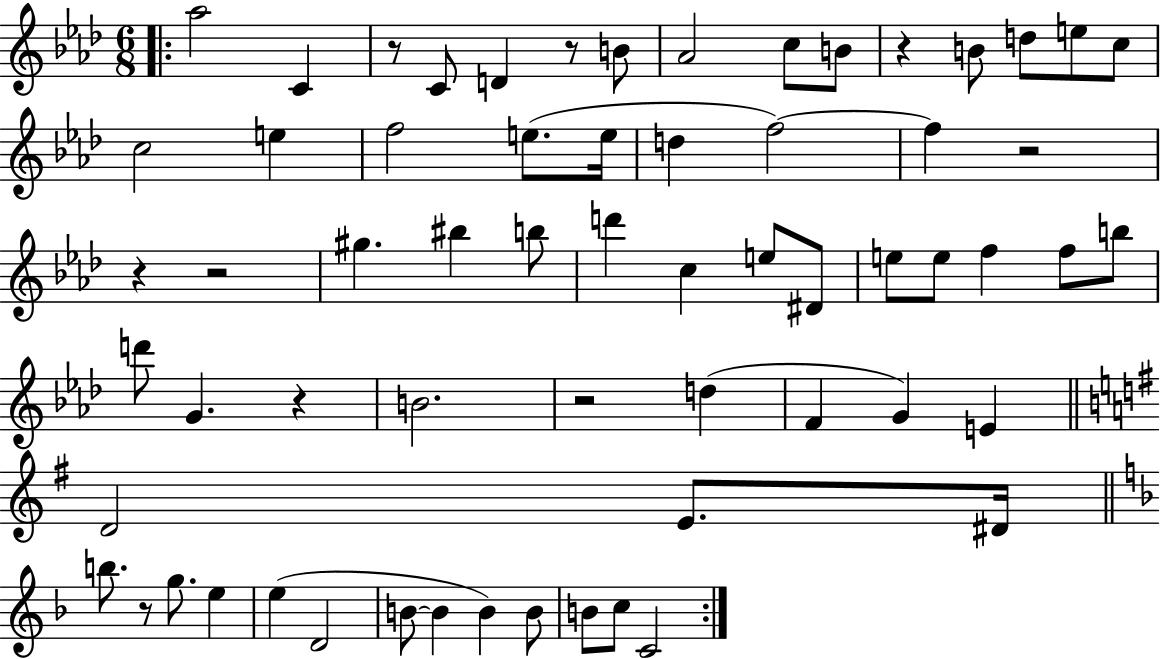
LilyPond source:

{
  \clef treble
  \numericTimeSignature
  \time 6/8
  \key aes \major
  \repeat volta 2 { \bar ".|:" aes''2 c'4 | r8 c'8 d'4 r8 b'8 | aes'2 c''8 b'8 | r4 b'8 d''8 e''8 c''8 | \break c''2 e''4 | f''2 e''8.( e''16 | d''4 f''2~) | f''4 r2 | \break r4 r2 | gis''4. bis''4 b''8 | d'''4 c''4 e''8 dis'8 | e''8 e''8 f''4 f''8 b''8 | \break d'''8 g'4. r4 | b'2. | r2 d''4( | f'4 g'4) e'4 | \break \bar "||" \break \key g \major d'2 e'8. dis'16 | \bar "||" \break \key d \minor b''8. r8 g''8. e''4 | e''4( d'2 | b'8~ b'4 b'4) b'8 | b'8 c''8 c'2 | \break }
}